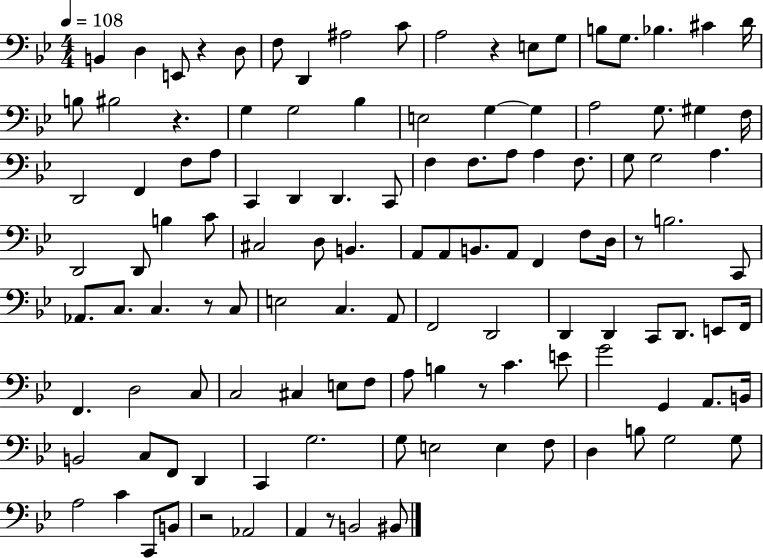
X:1
T:
M:4/4
L:1/8
Q:1/4=108
K:Bb clef=bass
=B,,2 D,2 =E,, z2 D, | F, D,,2 ^A,4 C | A,4 z2 =E, G, | =B, G,3/2 _B,3 ^C2 D/2 |
=B, ^B,4 z3 | G,2 G,4 B,2 | =E,4 G,2- G,2 | A,4 G,3/2 ^G,2 F,/2 |
D,,4 F,,2 F, A, | C,,2 D,,2 D,,3 C,, | F,2 F,3/2 A, A,2 F,3/2 | G, G,4 A,3 |
D,,4 D,, =B,2 C | ^C,4 D, =B,,3 | A,, A,, =B,,3/2 A,, F,,2 F, D,/2 | z =B,6 C,, |
_A,,3/2 C,3/2 C,3 z C, | =E,4 C,3 A,, | F,,4 D,,4 | D,,2 D,,2 C,, D,,3/2 =E,, F,,/2 |
F,,3 D,4 C, | C,4 ^C,2 =E, F, | A, =B,2 z C3 =E | G4 G,,2 A,,3/2 =B,,/2 |
=B,,4 C, F,, D,,2 | C,,2 G,6 | G, =E,4 =E,2 F, | D,2 =B, G,4 G, |
A,4 C2 C,, =B,, | z4 _A,,4 | A,,2 z =B,,4 ^B,, |]